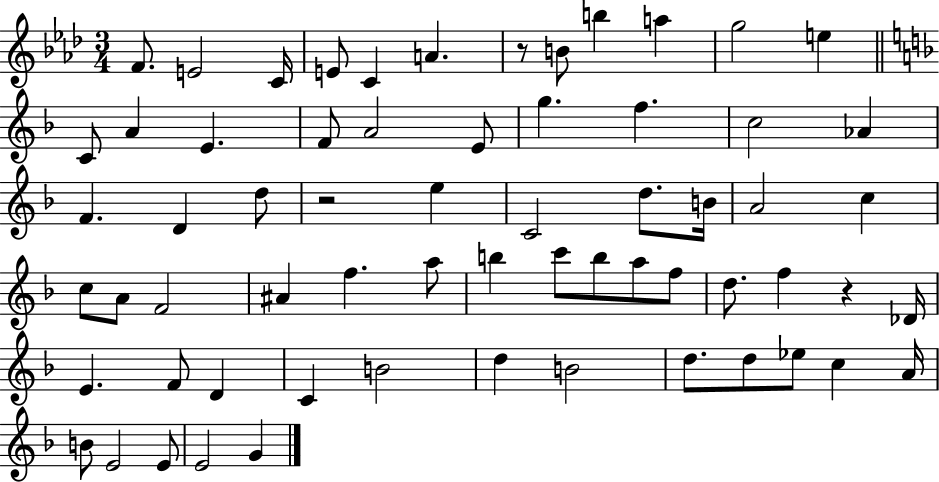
{
  \clef treble
  \numericTimeSignature
  \time 3/4
  \key aes \major
  f'8. e'2 c'16 | e'8 c'4 a'4. | r8 b'8 b''4 a''4 | g''2 e''4 | \break \bar "||" \break \key f \major c'8 a'4 e'4. | f'8 a'2 e'8 | g''4. f''4. | c''2 aes'4 | \break f'4. d'4 d''8 | r2 e''4 | c'2 d''8. b'16 | a'2 c''4 | \break c''8 a'8 f'2 | ais'4 f''4. a''8 | b''4 c'''8 b''8 a''8 f''8 | d''8. f''4 r4 des'16 | \break e'4. f'8 d'4 | c'4 b'2 | d''4 b'2 | d''8. d''8 ees''8 c''4 a'16 | \break b'8 e'2 e'8 | e'2 g'4 | \bar "|."
}